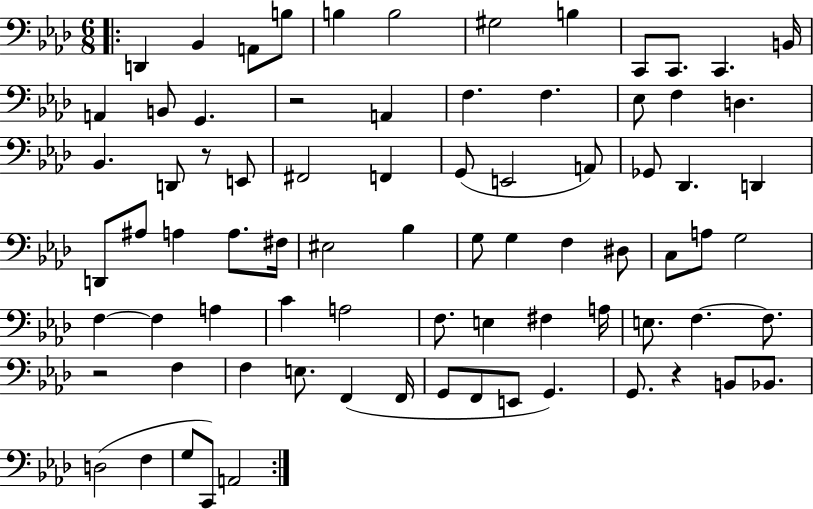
{
  \clef bass
  \numericTimeSignature
  \time 6/8
  \key aes \major
  \repeat volta 2 { \bar ".|:" d,4 bes,4 a,8 b8 | b4 b2 | gis2 b4 | c,8 c,8. c,4. b,16 | \break a,4 b,8 g,4. | r2 a,4 | f4. f4. | ees8 f4 d4. | \break bes,4. d,8 r8 e,8 | fis,2 f,4 | g,8( e,2 a,8) | ges,8 des,4. d,4 | \break d,8 ais8 a4 a8. fis16 | eis2 bes4 | g8 g4 f4 dis8 | c8 a8 g2 | \break f4~ f4 a4 | c'4 a2 | f8. e4 fis4 a16 | e8. f4.~ f8. | \break r2 f4 | f4 e8. f,4( f,16 | g,8 f,8 e,8 g,4.) | g,8. r4 b,8 bes,8. | \break d2( f4 | g8 c,8) a,2 | }
}